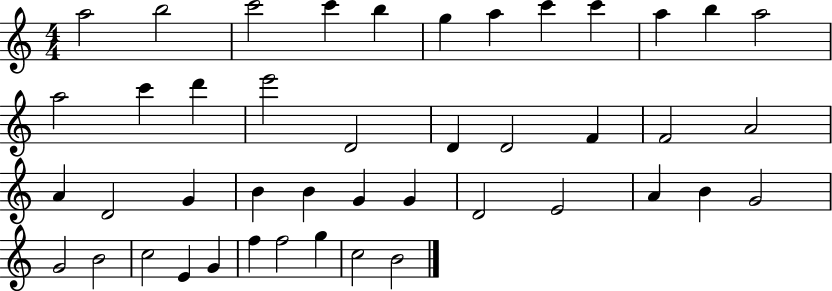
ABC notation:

X:1
T:
M:4/4
L:1/8
K:C
a4 b4 | c'4 c'2 b2 | g2 a2 c'2 c'2 | a2 b2 a4 |
a4 c'2 d'2 | e'4 D4 | D2 D4 F2 | F4 A4 |
A2 D4 G2 | B2 B2 G2 G2 | D4 E4 | A2 B2 G4 |
G4 B4 | c4 E2 G2 | f2 f4 g2 | c4 B4 |]